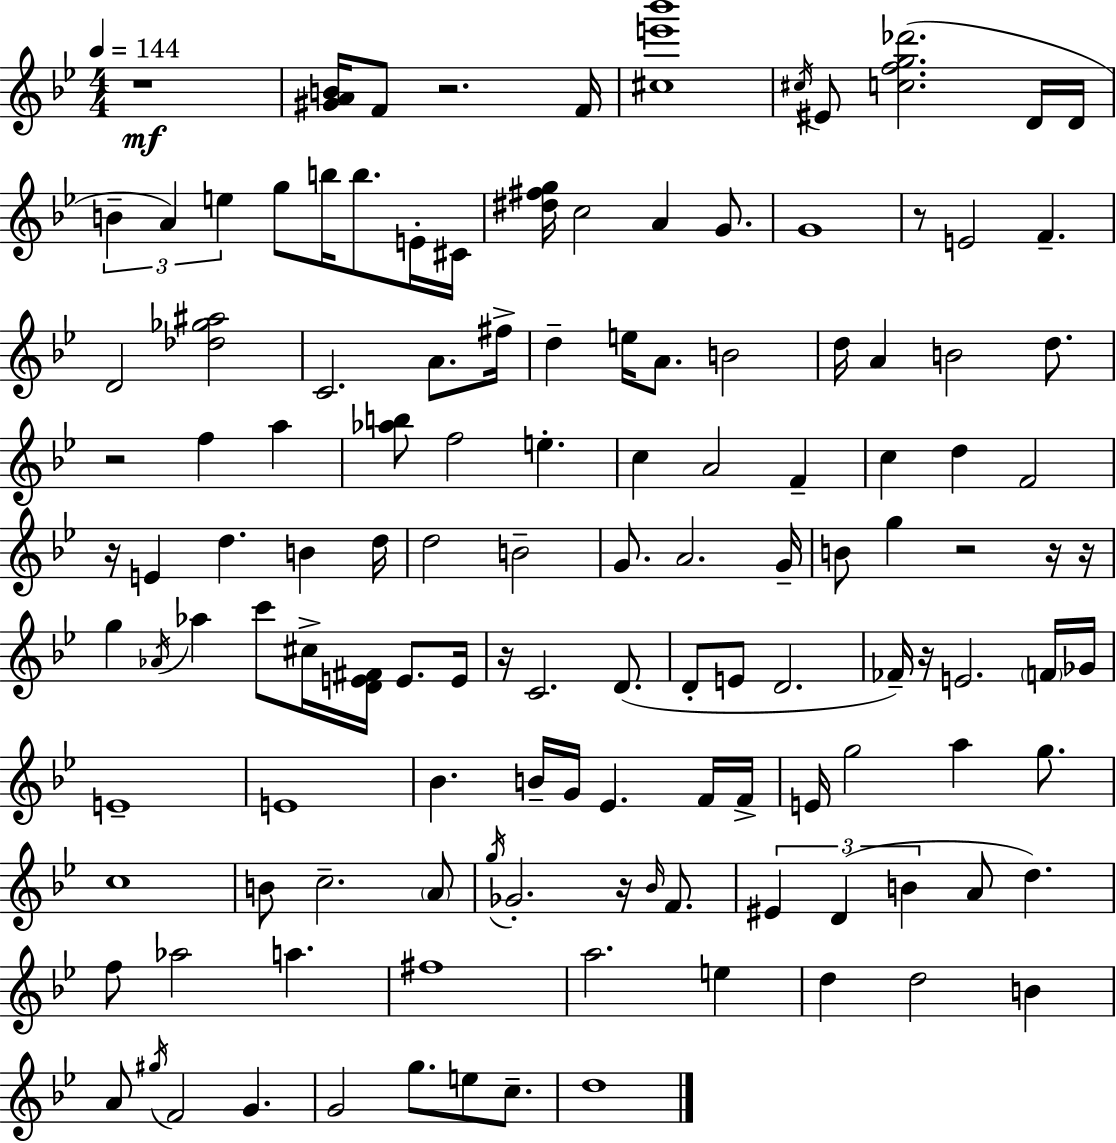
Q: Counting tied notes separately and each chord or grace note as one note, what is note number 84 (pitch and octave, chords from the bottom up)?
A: F4